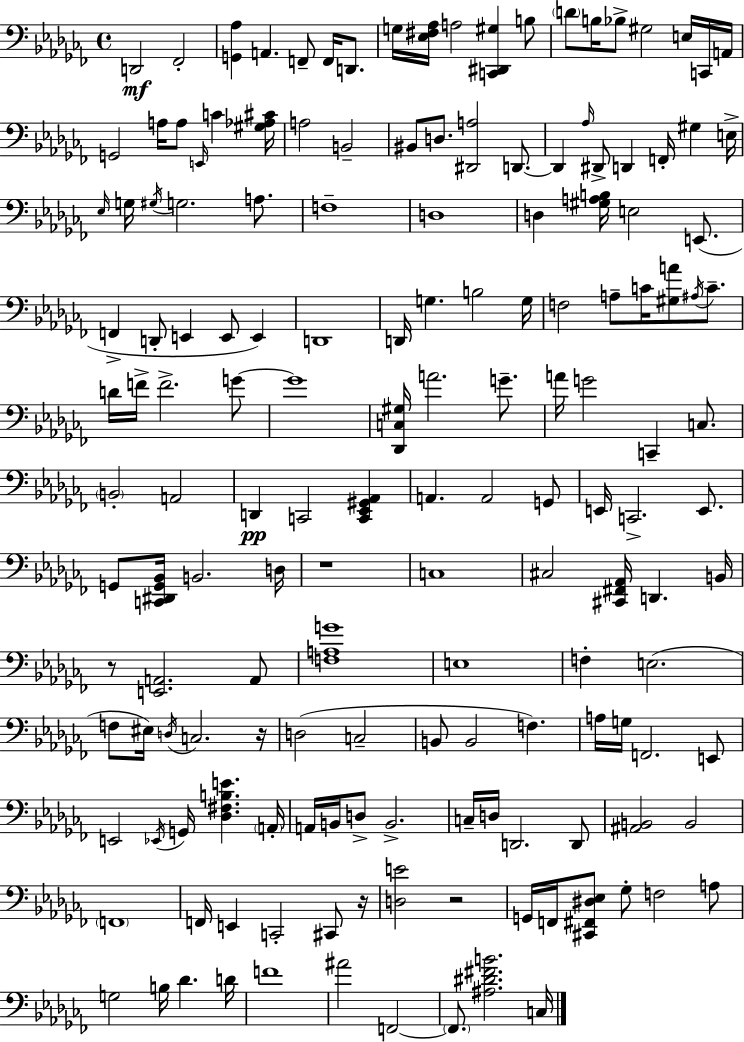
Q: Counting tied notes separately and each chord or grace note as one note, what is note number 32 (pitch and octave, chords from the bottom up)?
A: D2